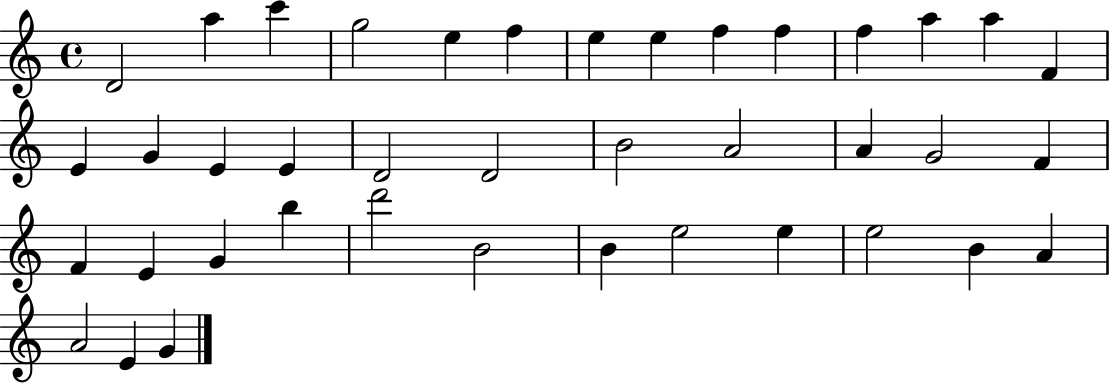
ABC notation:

X:1
T:
M:C
L:1/8
K:C
D4 a2 c'2 | g4 e2 f2 | e2 e2 f2 f2 | f2 a2 a2 F2 |
E2 G2 E2 E2 | D4 D4 | B4 A4 | A2 G4 F2 |
F2 E2 G2 b2 | d'4 B4 | B2 e4 e2 | e4 B2 A2 |
A4 E2 G2 |]